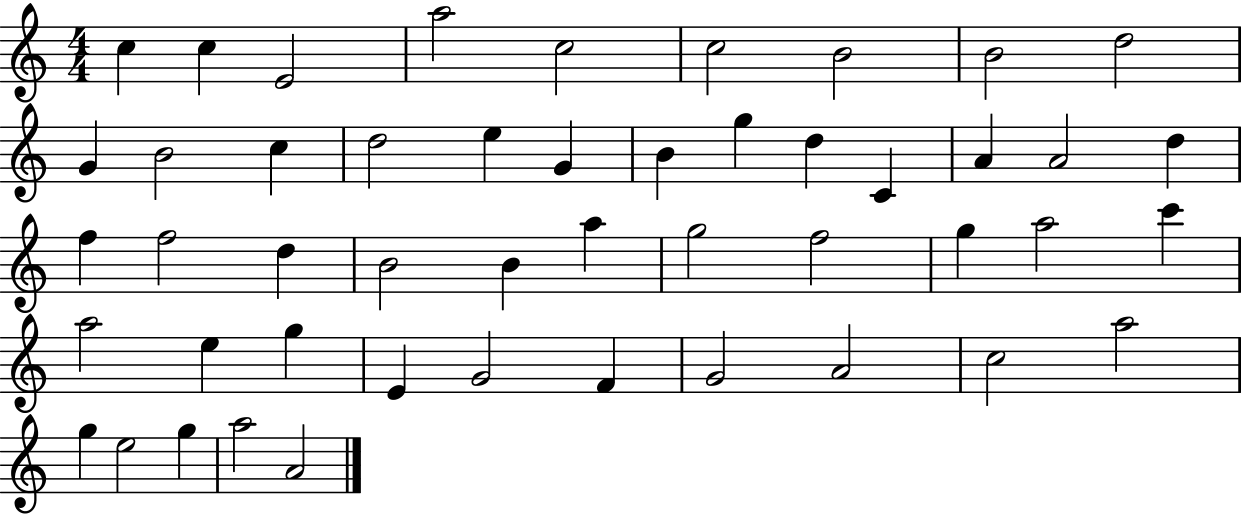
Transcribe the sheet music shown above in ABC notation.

X:1
T:
M:4/4
L:1/8
K:C
c2 c2 E4 | a4 c4 | c4 B4 | B4 d4 |
G2 B4 c2 | d4 e2 G2 | B2 g2 d2 C2 | A2 A4 d2 |
f2 f4 d2 | B4 B2 a2 | g4 f4 | g2 a4 c'2 |
a4 e2 g2 | E2 G4 F2 | G4 A4 | c4 a4 |
g2 e4 g2 | a4 A4 |]